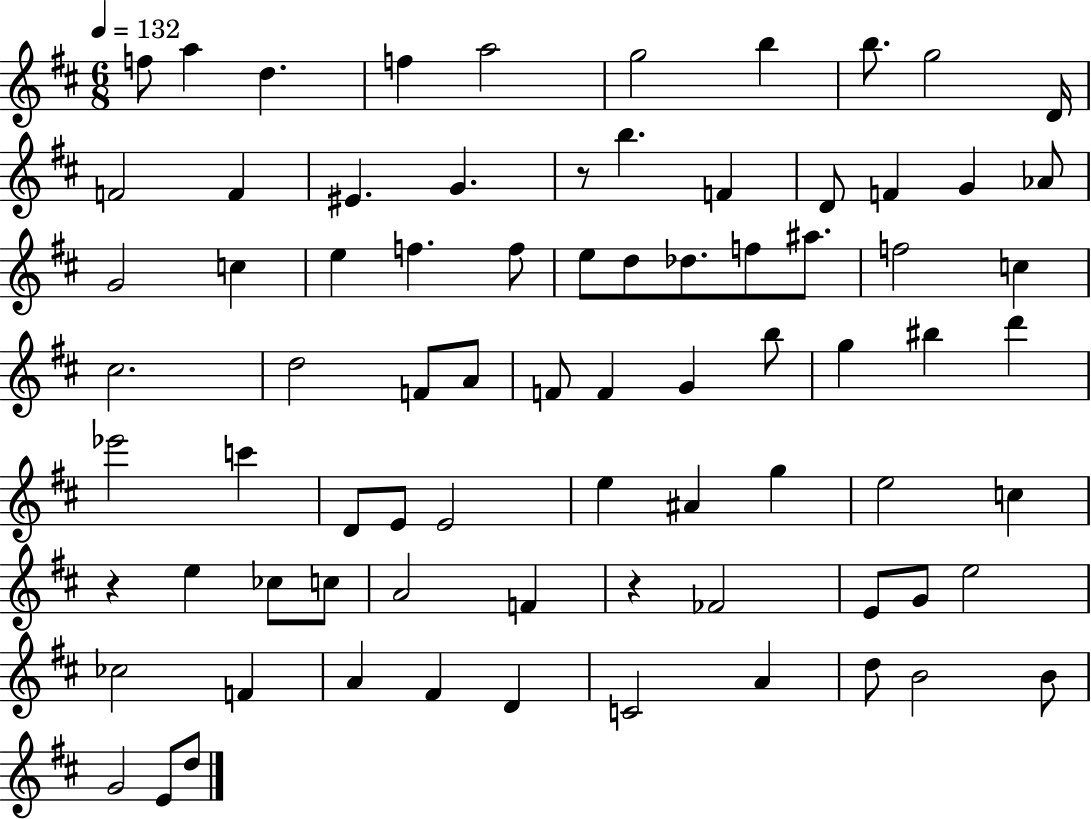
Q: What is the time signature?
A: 6/8